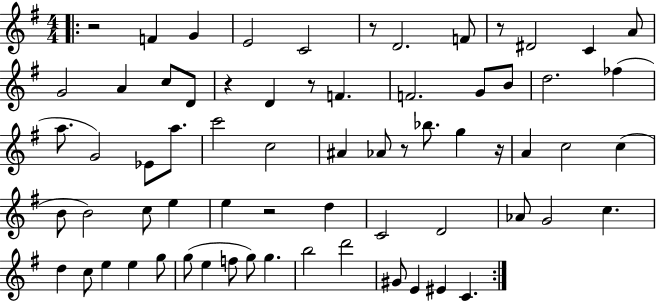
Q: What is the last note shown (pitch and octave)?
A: C4